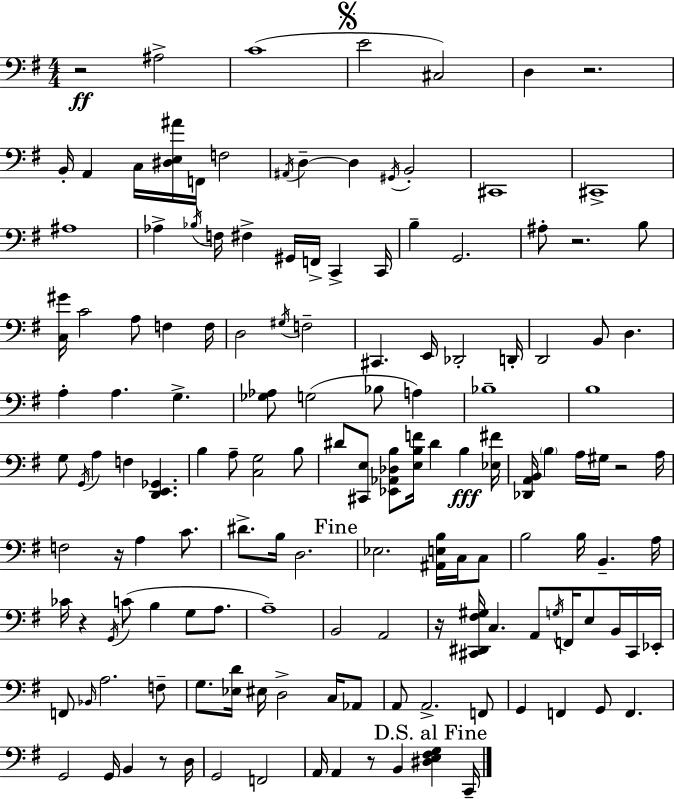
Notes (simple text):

R/h A#3/h C4/w E4/h C#3/h D3/q R/h. B2/s A2/q C3/s [D#3,E3,A#4]/s F2/s F3/h {A#2/s} D3/q D3/q {G#2/s} B2/h C#2/w C#2/w A#3/w Ab3/q {Bb3/s} F3/s F#3/q G#2/s F2/s C2/q C2/s B3/q G2/h. A#3/e R/h. B3/e [C3,G#4]/s C4/h A3/e F3/q F3/s D3/h {G#3/s} F3/h C#2/q. E2/s Db2/h D2/s D2/h B2/e D3/q. A3/q A3/q. G3/q. [Gb3,Ab3]/e G3/h Bb3/e A3/q Bb3/w B3/w G3/e {G2/s} A3/q F3/q [D2,E2,Gb2]/q. B3/q A3/e [C3,G3]/h B3/e D#4/e [C#2,E3]/e [Eb2,Ab2,Db3,B3]/e [E3,B3,F4]/s D#4/q B3/q [Eb3,F#4]/s [Db2,A2,B2]/s B3/q A3/s G#3/s R/h A3/s F3/h R/s A3/q C4/e. D#4/e. B3/s D3/h. Eb3/h. [A#2,E3,B3]/s C3/s C3/e B3/h B3/s B2/q. A3/s Cb4/s R/q {G2/s} C4/e B3/q G3/e A3/e. A3/w B2/h A2/h R/s [C#2,D#2,F#3,G#3]/s C3/q. A2/e {G3/s} F2/s E3/e B2/s C#2/s Eb2/s F2/e {Bb2/s} A3/h. F3/e G3/e. [Eb3,D4]/s E#3/s D3/h C3/s Ab2/e A2/e A2/h. F2/e G2/q F2/q G2/e F2/q. G2/h G2/s B2/q R/e D3/s G2/h F2/h A2/s A2/q R/e B2/q [D#3,E3,F#3,G3]/q C2/s